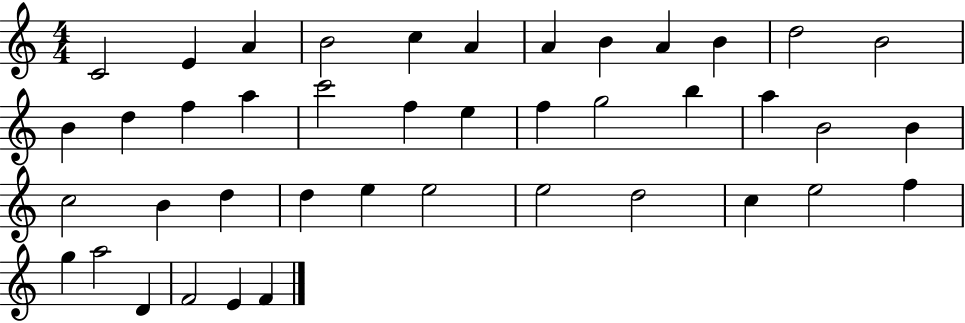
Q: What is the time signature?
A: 4/4